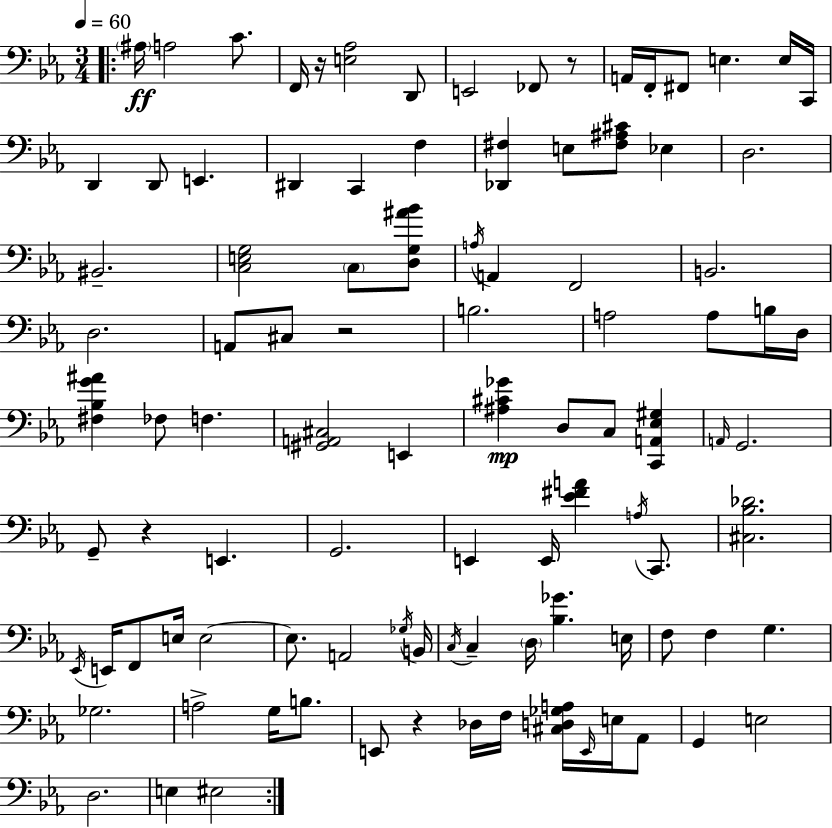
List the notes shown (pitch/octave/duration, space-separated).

A#3/s A3/h C4/e. F2/s R/s [E3,Ab3]/h D2/e E2/h Fb2/e R/e A2/s F2/s F#2/e E3/q. E3/s C2/s D2/q D2/e E2/q. D#2/q C2/q F3/q [Db2,F#3]/q E3/e [F#3,A#3,C#4]/e Eb3/q D3/h. B#2/h. [C3,E3,G3]/h C3/e [D3,G3,A#4,Bb4]/e {A3/s} A2/q F2/h B2/h. D3/h. A2/e C#3/e R/h B3/h. A3/h A3/e B3/s D3/s [F#3,Bb3,G4,A#4]/q Fb3/e F3/q. [G#2,A2,C#3]/h E2/q [A#3,C#4,Gb4]/q D3/e C3/e [C2,A2,Eb3,G#3]/q {A2/s} G2/h. G2/e R/q E2/q. G2/h. E2/q E2/s [Eb4,F#4,A4]/q {A3/s} C2/e. [C#3,Bb3,Db4]/h. {Eb2/s} E2/s F2/e E3/s E3/h E3/e. A2/h {Gb3/s} B2/s {C3/s} C3/q D3/s [Bb3,Gb4]/q. E3/s F3/e F3/q G3/q. Gb3/h. A3/h G3/s B3/e. E2/e R/q Db3/s F3/s [C#3,D3,Gb3,A3]/s {E2/s} E3/s Ab2/e G2/q E3/h D3/h. E3/q E#3/h